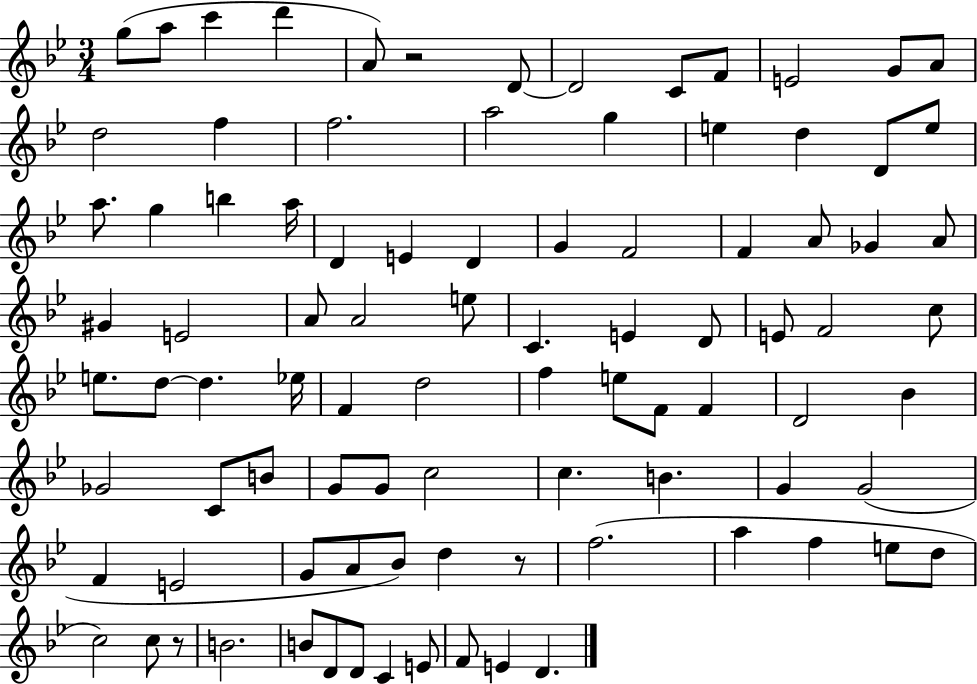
{
  \clef treble
  \numericTimeSignature
  \time 3/4
  \key bes \major
  g''8( a''8 c'''4 d'''4 | a'8) r2 d'8~ | d'2 c'8 f'8 | e'2 g'8 a'8 | \break d''2 f''4 | f''2. | a''2 g''4 | e''4 d''4 d'8 e''8 | \break a''8. g''4 b''4 a''16 | d'4 e'4 d'4 | g'4 f'2 | f'4 a'8 ges'4 a'8 | \break gis'4 e'2 | a'8 a'2 e''8 | c'4. e'4 d'8 | e'8 f'2 c''8 | \break e''8. d''8~ d''4. ees''16 | f'4 d''2 | f''4 e''8 f'8 f'4 | d'2 bes'4 | \break ges'2 c'8 b'8 | g'8 g'8 c''2 | c''4. b'4. | g'4 g'2( | \break f'4 e'2 | g'8 a'8 bes'8) d''4 r8 | f''2.( | a''4 f''4 e''8 d''8 | \break c''2) c''8 r8 | b'2. | b'8 d'8 d'8 c'4 e'8 | f'8 e'4 d'4. | \break \bar "|."
}